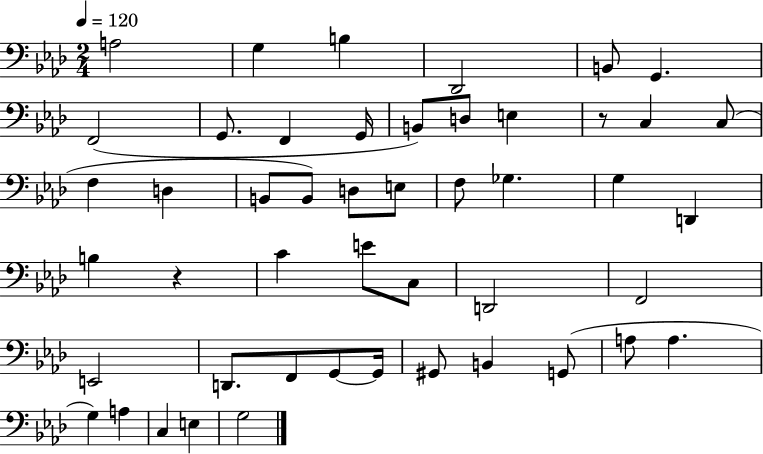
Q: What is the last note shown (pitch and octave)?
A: G3